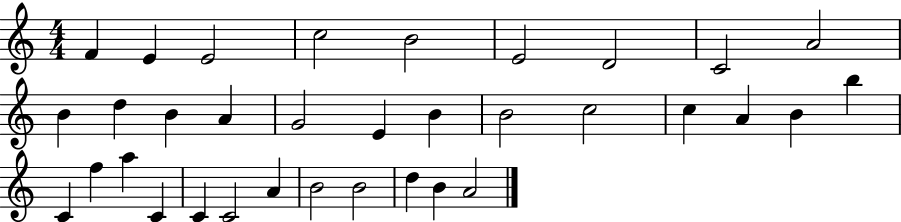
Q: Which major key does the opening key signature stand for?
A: C major